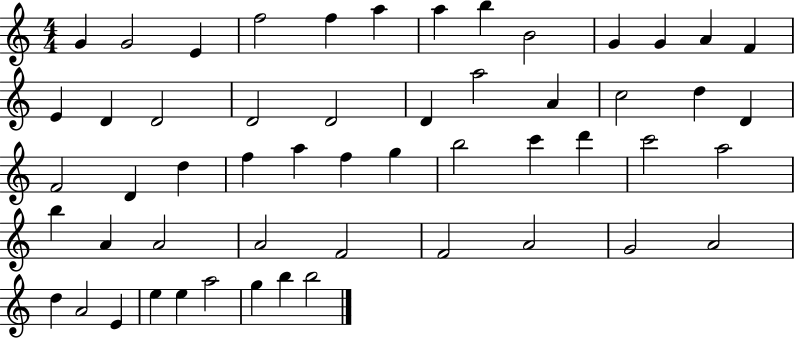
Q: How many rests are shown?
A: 0